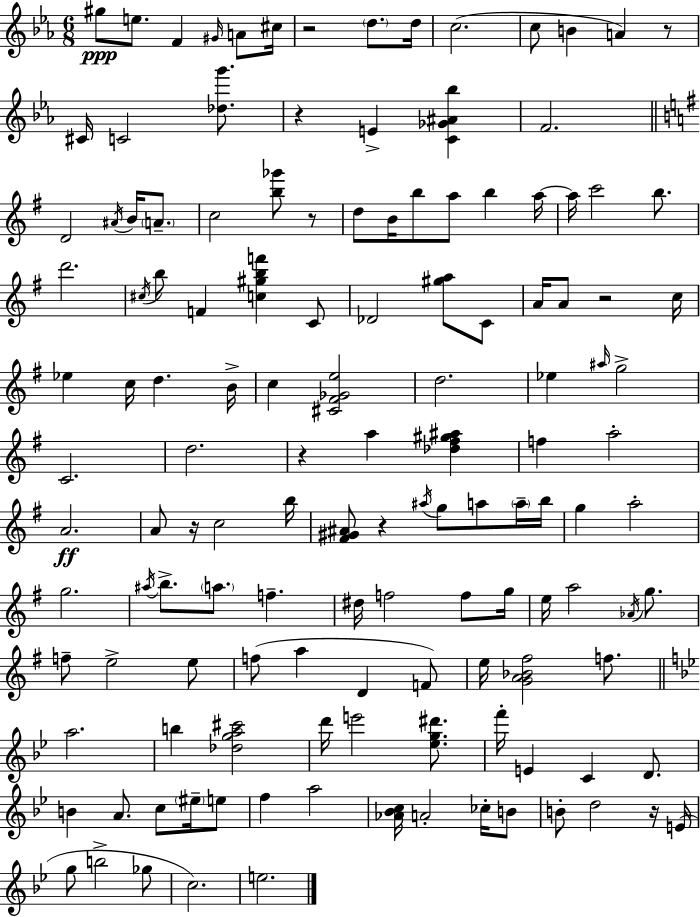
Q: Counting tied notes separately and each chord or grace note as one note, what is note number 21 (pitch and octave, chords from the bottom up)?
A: B4